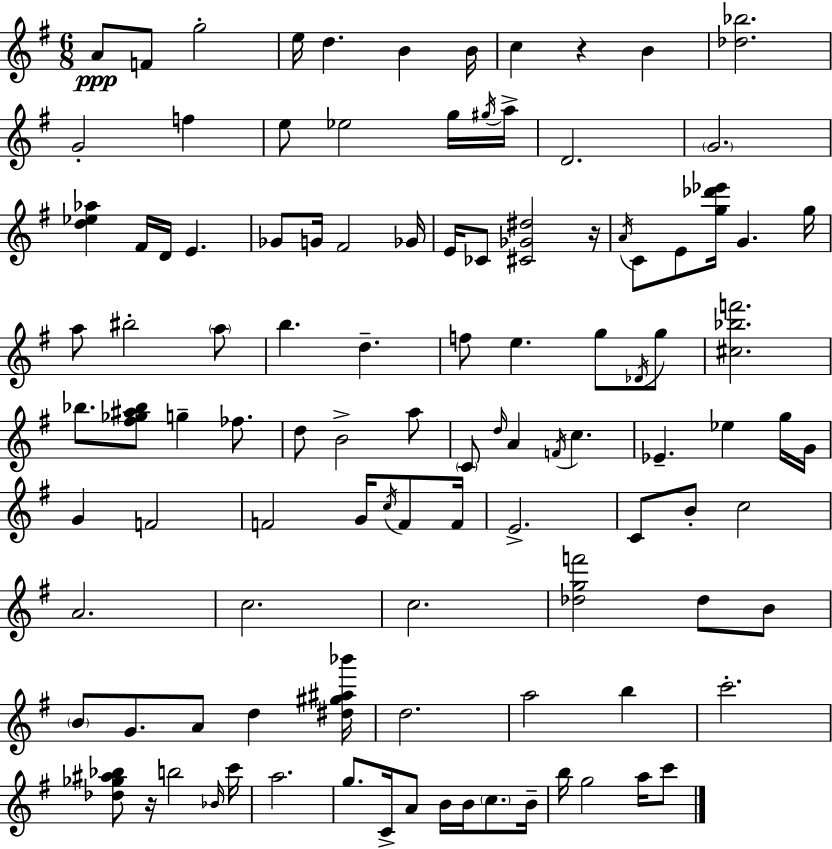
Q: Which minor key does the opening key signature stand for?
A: E minor